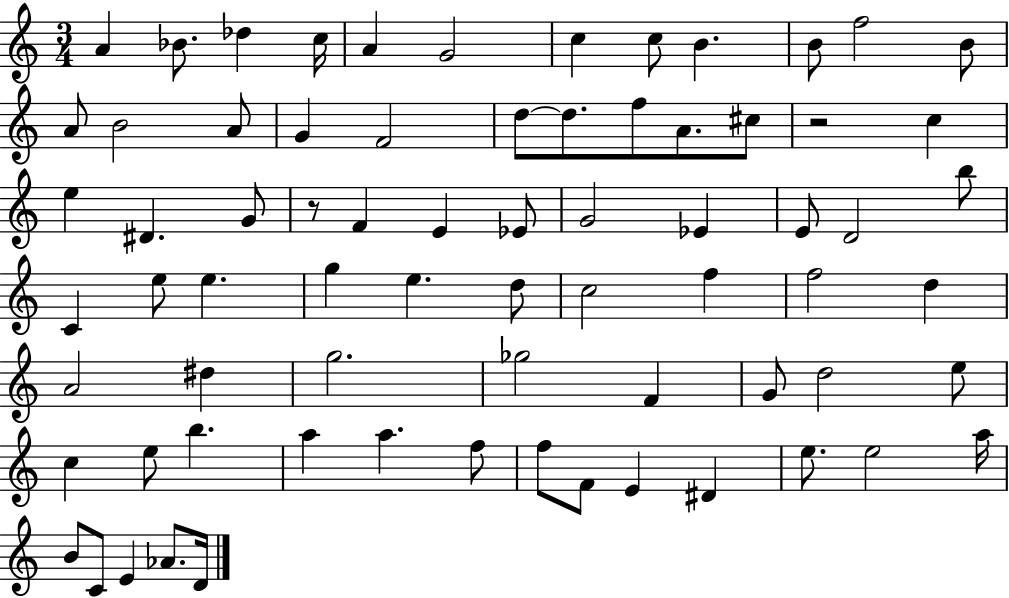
X:1
T:
M:3/4
L:1/8
K:C
A2 _B3/2 _d2 c/2 | A2 G4 | c2 c B3 | B f4 B |
A B4 A | G2 F4 | d- d3/2 f A3/2 ^c | z4 c2 |
e2 ^D3 G | z F2 E2 _E | G4 _E2 | E D4 b |
C2 e e3 | g2 e3 d | c4 f2 | f4 d2 |
A4 ^d2 | g6 | _g4 F2 | G d4 e |
c2 e b3 | a2 a3 f | f F E2 ^D2 | e3/2 e4 a/2 |
B C E2 _A3/2 D/2 |]